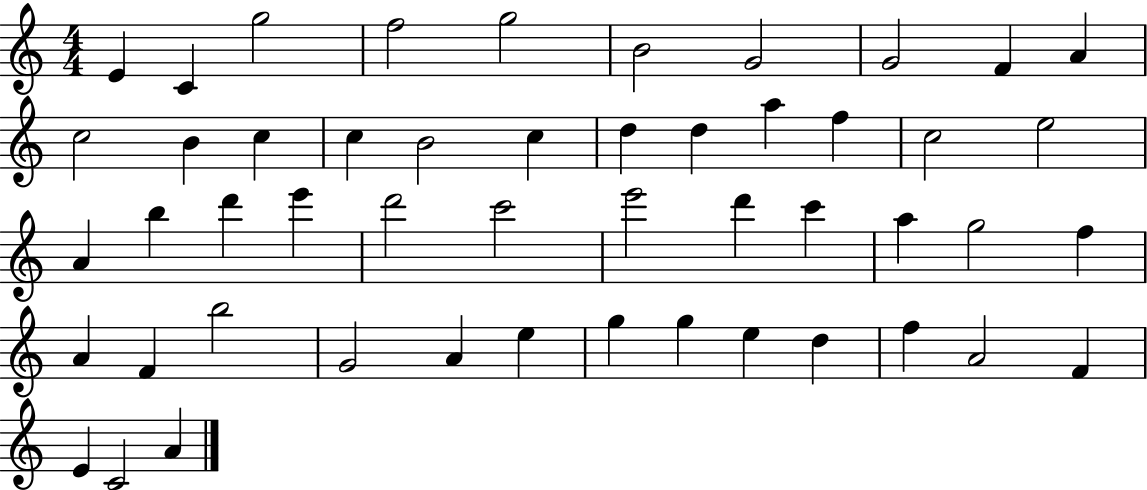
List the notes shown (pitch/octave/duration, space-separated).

E4/q C4/q G5/h F5/h G5/h B4/h G4/h G4/h F4/q A4/q C5/h B4/q C5/q C5/q B4/h C5/q D5/q D5/q A5/q F5/q C5/h E5/h A4/q B5/q D6/q E6/q D6/h C6/h E6/h D6/q C6/q A5/q G5/h F5/q A4/q F4/q B5/h G4/h A4/q E5/q G5/q G5/q E5/q D5/q F5/q A4/h F4/q E4/q C4/h A4/q